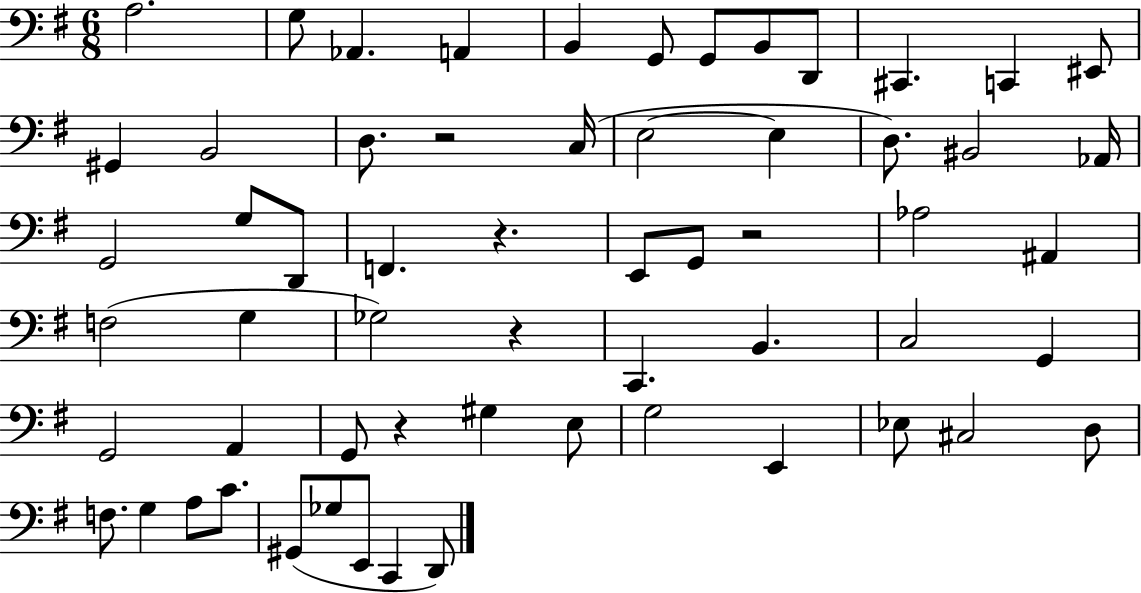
{
  \clef bass
  \numericTimeSignature
  \time 6/8
  \key g \major
  a2. | g8 aes,4. a,4 | b,4 g,8 g,8 b,8 d,8 | cis,4. c,4 eis,8 | \break gis,4 b,2 | d8. r2 c16( | e2~ e4 | d8.) bis,2 aes,16 | \break g,2 g8 d,8 | f,4. r4. | e,8 g,8 r2 | aes2 ais,4 | \break f2( g4 | ges2) r4 | c,4. b,4. | c2 g,4 | \break g,2 a,4 | g,8 r4 gis4 e8 | g2 e,4 | ees8 cis2 d8 | \break f8. g4 a8 c'8. | gis,8( ges8 e,8 c,4 d,8) | \bar "|."
}